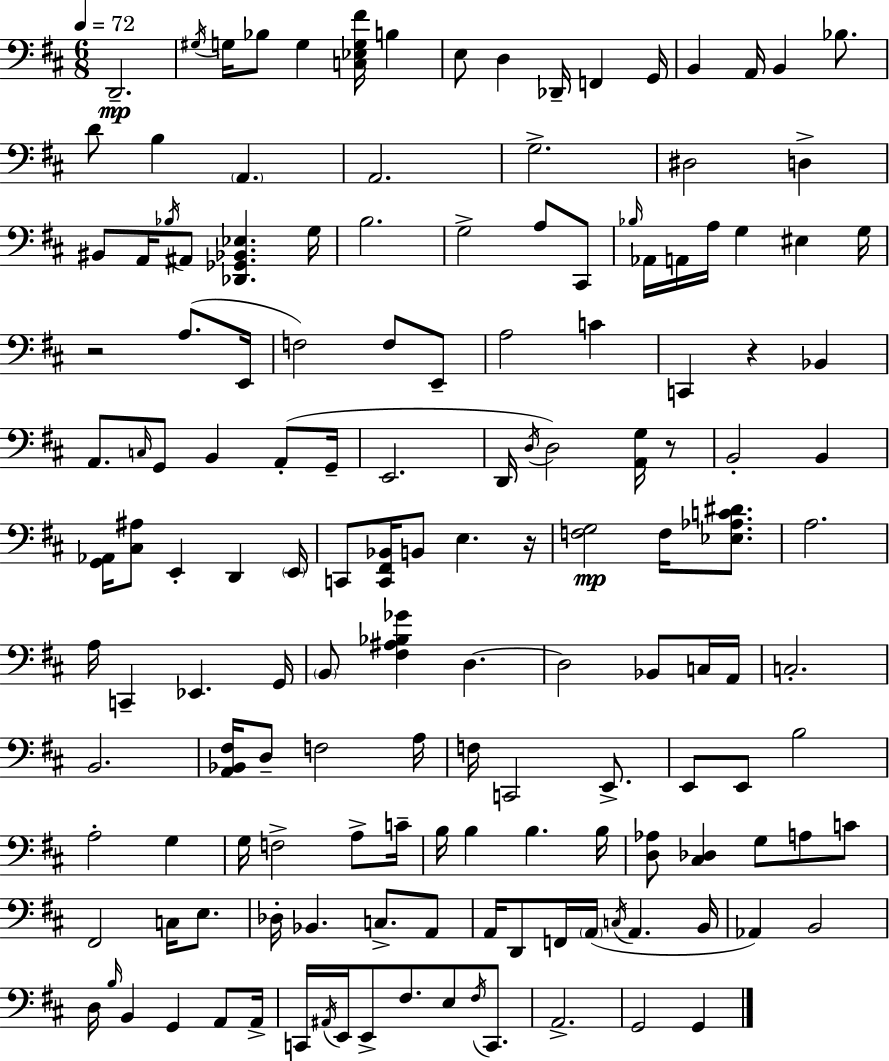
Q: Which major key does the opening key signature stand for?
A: D major